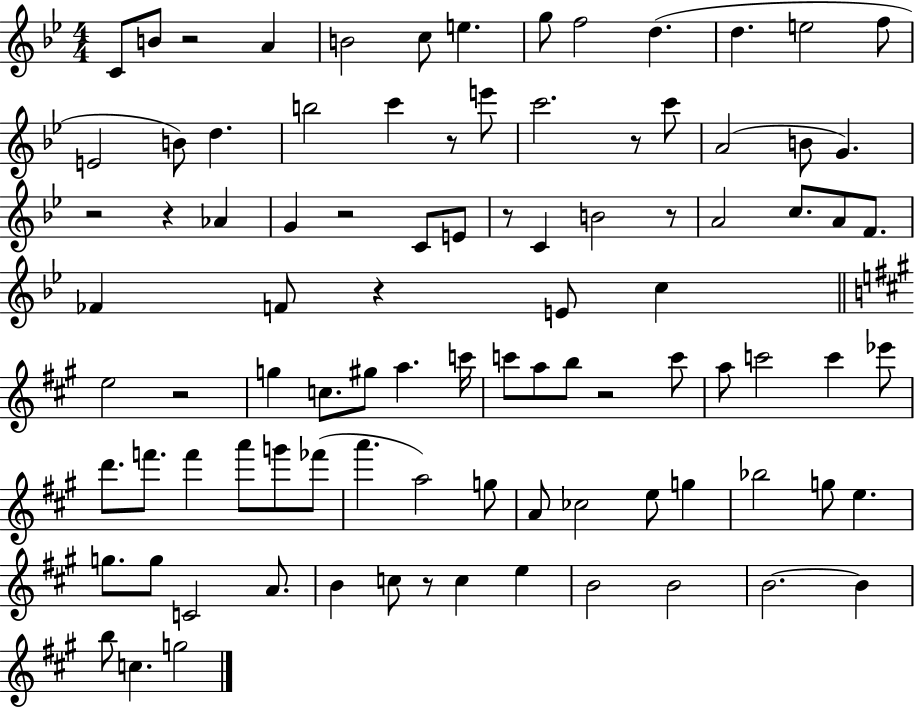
C4/e B4/e R/h A4/q B4/h C5/e E5/q. G5/e F5/h D5/q. D5/q. E5/h F5/e E4/h B4/e D5/q. B5/h C6/q R/e E6/e C6/h. R/e C6/e A4/h B4/e G4/q. R/h R/q Ab4/q G4/q R/h C4/e E4/e R/e C4/q B4/h R/e A4/h C5/e. A4/e F4/e. Fb4/q F4/e R/q E4/e C5/q E5/h R/h G5/q C5/e. G#5/e A5/q. C6/s C6/e A5/e B5/e R/h C6/e A5/e C6/h C6/q Eb6/e D6/e. F6/e. F6/q A6/e G6/e Fb6/e A6/q. A5/h G5/e A4/e Cb5/h E5/e G5/q Bb5/h G5/e E5/q. G5/e. G5/e C4/h A4/e. B4/q C5/e R/e C5/q E5/q B4/h B4/h B4/h. B4/q B5/e C5/q. G5/h